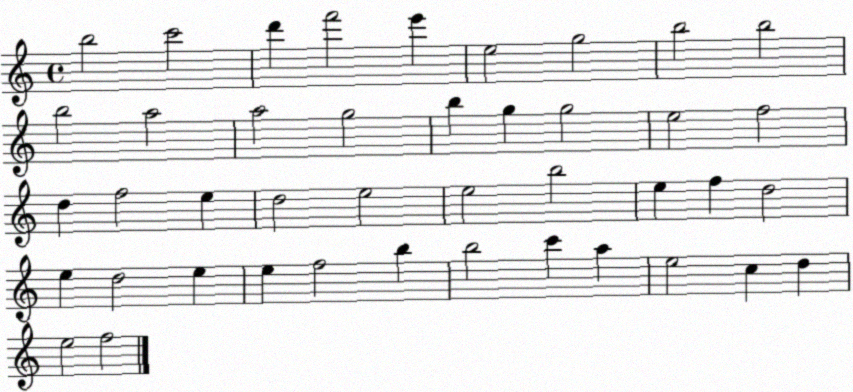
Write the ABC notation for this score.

X:1
T:
M:C
L:1/8
K:C
b4 c'4 | d'2 f'4 e'2 | e4 g4 | b4 b4 |
b4 a4 | a4 g4 | b2 g2 g4 | e4 f4 |
d2 f4 e2 | d4 e4 | e4 b4 | e2 f2 d4 |
e2 d4 e2 | e2 f4 b2 | b4 c'2 a2 | e4 c2 d2 |
e4 f4 |]